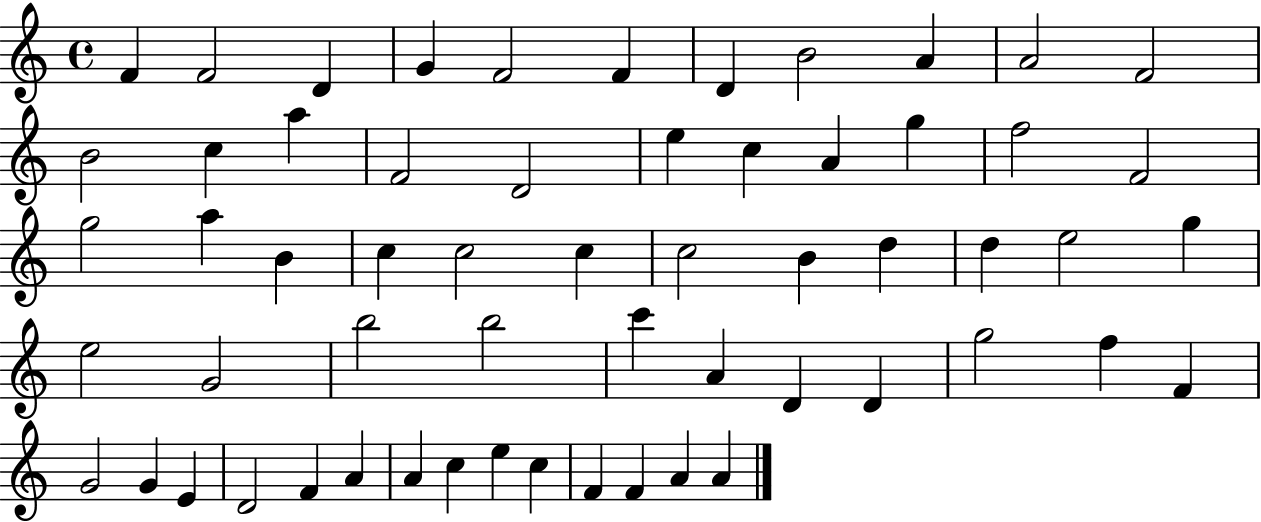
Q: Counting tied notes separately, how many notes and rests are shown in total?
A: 59